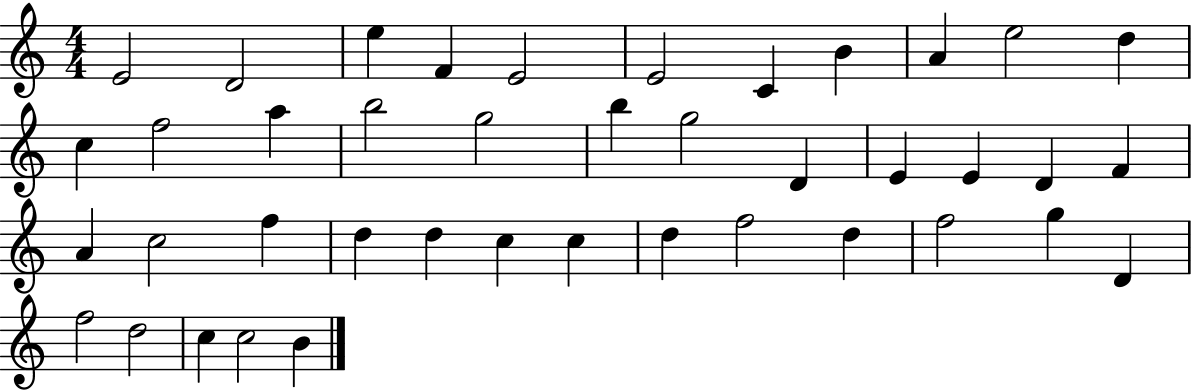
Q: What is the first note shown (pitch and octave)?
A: E4